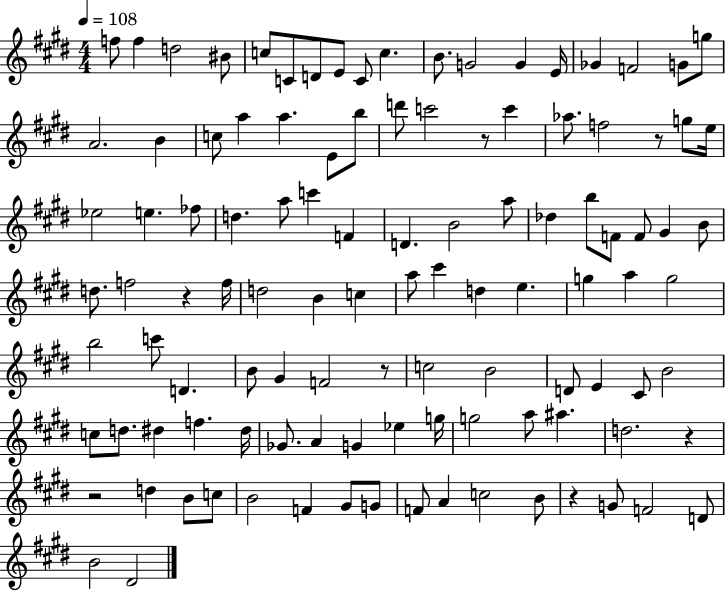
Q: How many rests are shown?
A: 7